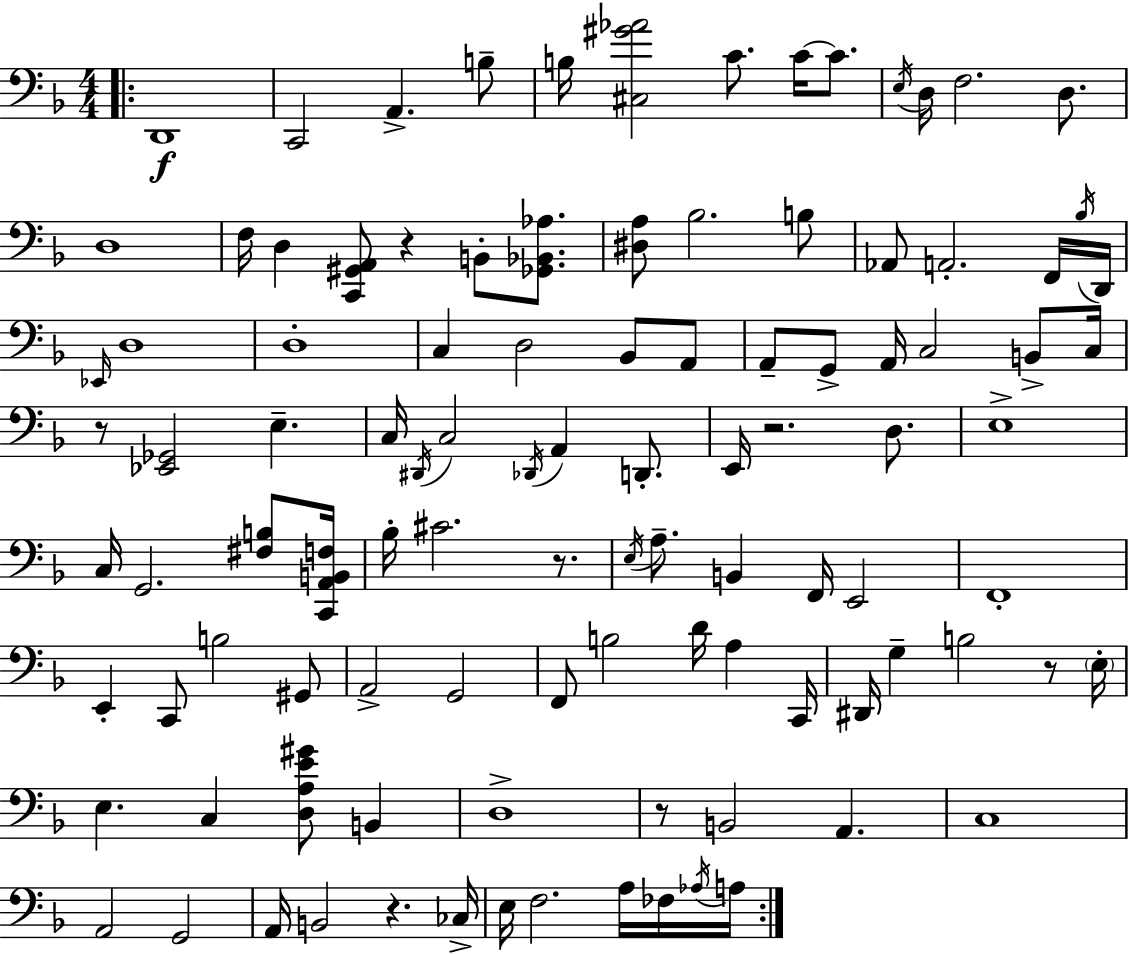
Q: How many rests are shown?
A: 7